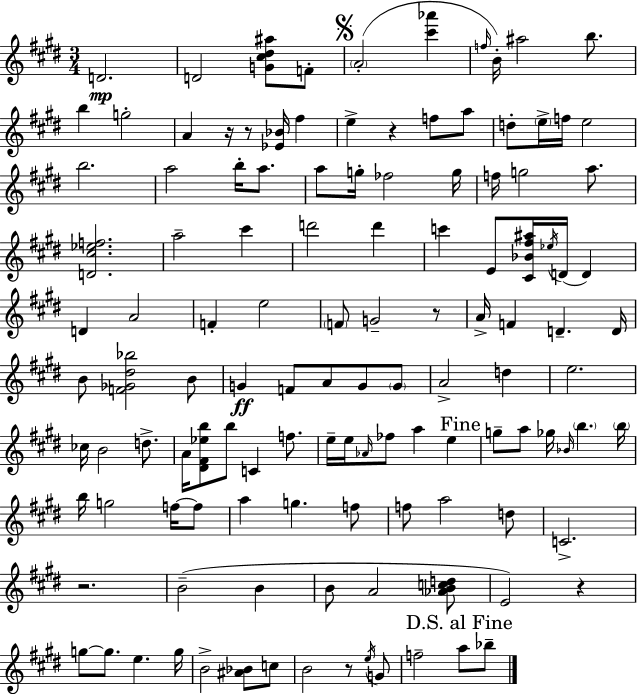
X:1
T:
M:3/4
L:1/8
K:E
!mp!=D6 | =D4 [=Gc^d^a] .=F !segno!| (.A4 [c'_a']2 | {=f/2} .B/2) ^a4 b3/2 |
b2 .=g4 | A2 z/2 z [_E_B]/2 f2 | !accent!e2 z2 =f a | .=d !accent!e/2 =f/2 e4 |
b6 | a4 .b/2 a3/2 | a .=g/2 _f4 =g/2 | =f/2 =g4 a3/2 |
[=Dc_e=f]6 | !tenuto!a4 c'2 | =d'4 =d'2 | =c'2 E [^C_Bf^a]/2 {/_e/2} (=D/2 =D2) |
=D2 A4 | .=F2 e4 | =F !tenuto!=G4 z | !accent!A/2 =F2 !tenuto!=D3 =D/2 |
B [=F_Gd_b]4 =B | !ff!=G2 =F A =G =G | !accent!A4 =d2 | e6 |
_c/2 B4 !accent!=d3/2 | A/2 [DF_eb] b =C2 =f3/2 | !tenuto!e/2 e/2 {_A/2} _f =a2 e2 "^Fine"| !tenuto!=g a _g/2 {_B/2} =b3 =b/2 |
b/2 =g4 =f/2- =f | a2 =g3 =f | =f a4 =d | !accent!=C6 |
z6 | (!tenuto!B4 B2 | B A4 [_AB=c=d] | E4) z2 |
=g- =g3/2 e3 =g/2 | !accent!B4 [^A_B] =c | B4 z {/e/2} =G | !tenuto!=f4 a !tenuto!_b "^D.S. al Fine"|]